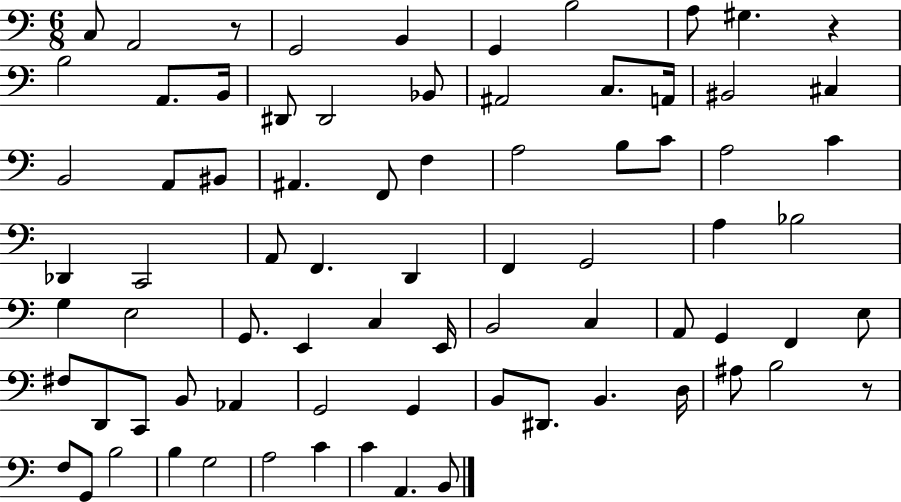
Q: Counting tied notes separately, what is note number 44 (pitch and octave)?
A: C3